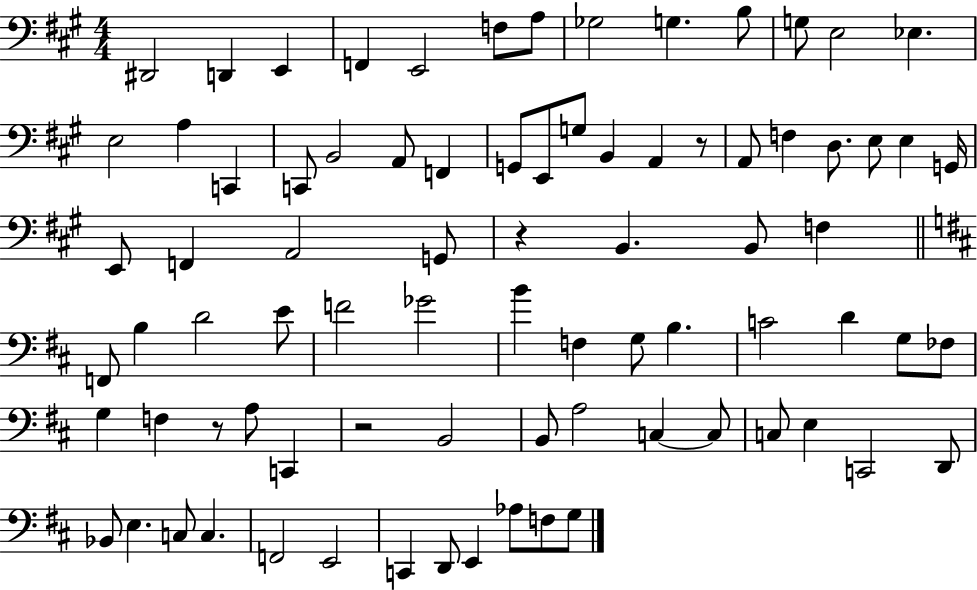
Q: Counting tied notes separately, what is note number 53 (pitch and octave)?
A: G3